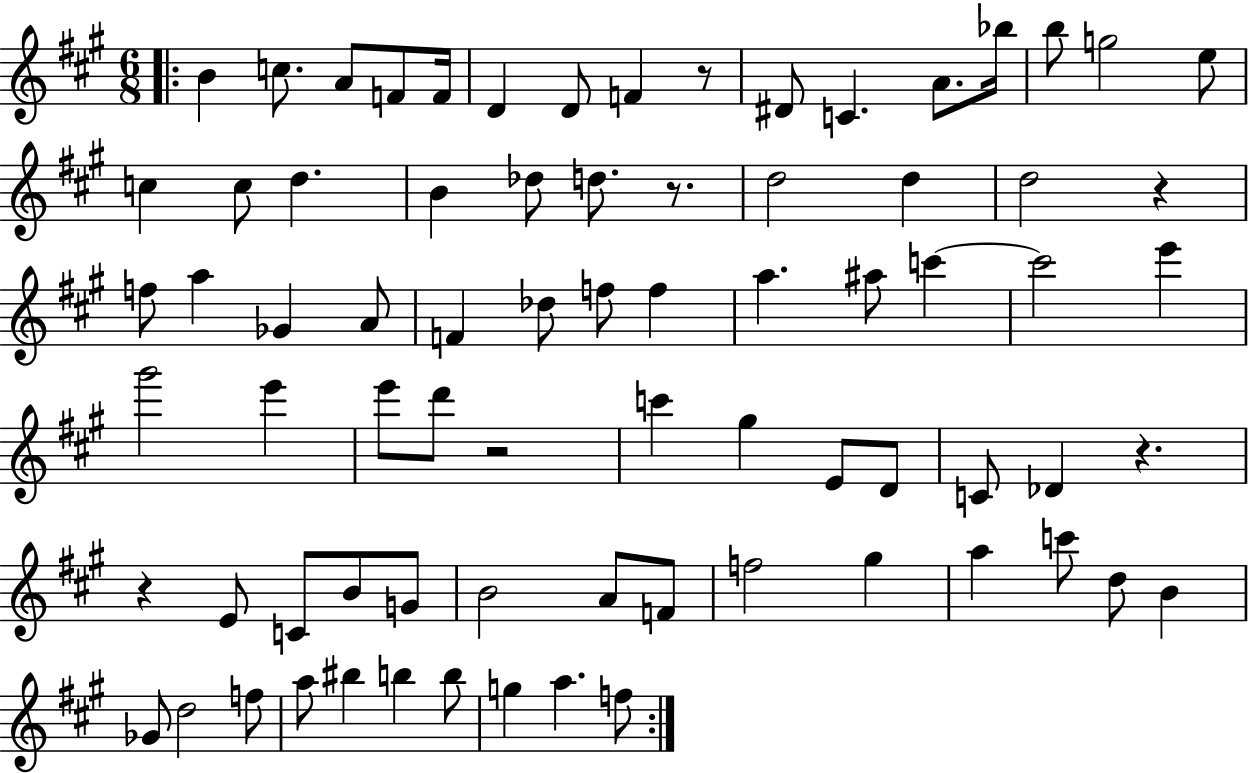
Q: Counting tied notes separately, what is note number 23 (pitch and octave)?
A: D5